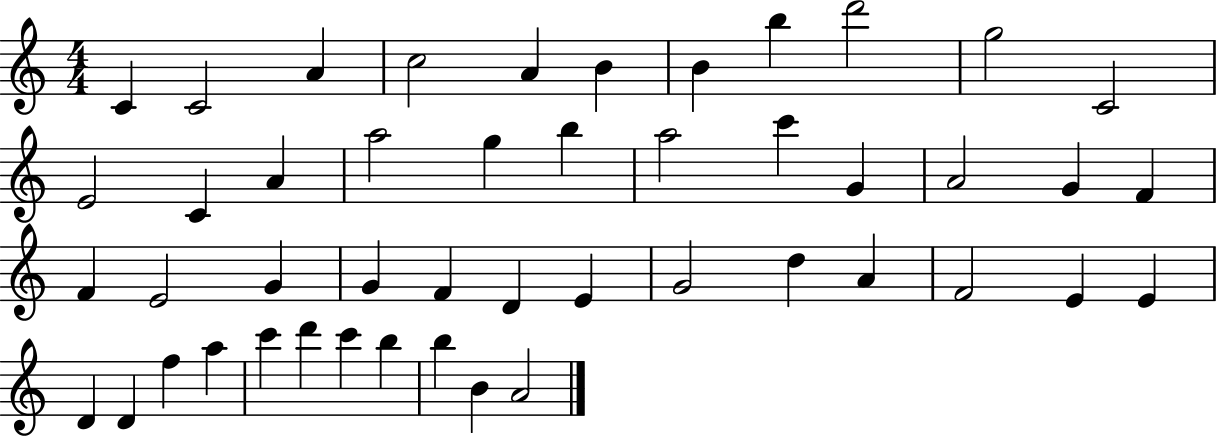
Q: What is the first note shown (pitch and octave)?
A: C4